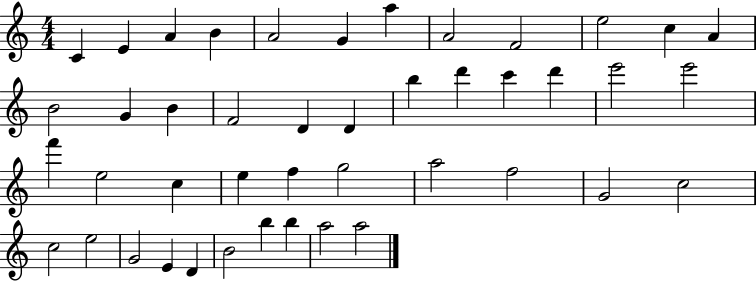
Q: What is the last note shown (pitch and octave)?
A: A5